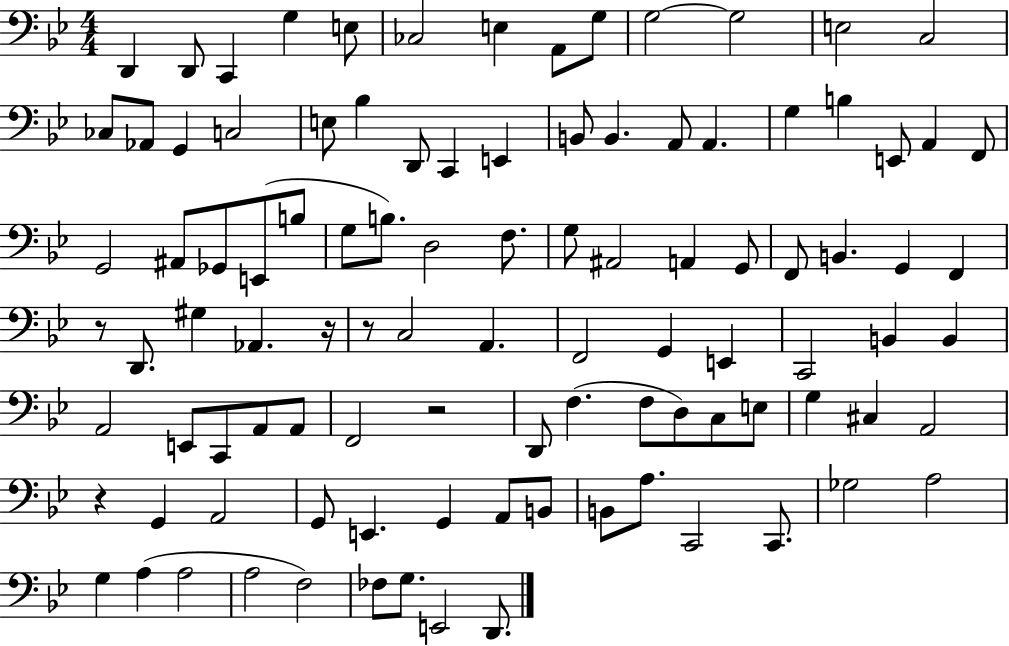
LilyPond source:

{
  \clef bass
  \numericTimeSignature
  \time 4/4
  \key bes \major
  d,4 d,8 c,4 g4 e8 | ces2 e4 a,8 g8 | g2~ g2 | e2 c2 | \break ces8 aes,8 g,4 c2 | e8 bes4 d,8 c,4 e,4 | b,8 b,4. a,8 a,4. | g4 b4 e,8 a,4 f,8 | \break g,2 ais,8 ges,8 e,8( b8 | g8 b8.) d2 f8. | g8 ais,2 a,4 g,8 | f,8 b,4. g,4 f,4 | \break r8 d,8. gis4 aes,4. r16 | r8 c2 a,4. | f,2 g,4 e,4 | c,2 b,4 b,4 | \break a,2 e,8 c,8 a,8 a,8 | f,2 r2 | d,8 f4.( f8 d8) c8 e8 | g4 cis4 a,2 | \break r4 g,4 a,2 | g,8 e,4. g,4 a,8 b,8 | b,8 a8. c,2 c,8. | ges2 a2 | \break g4 a4( a2 | a2 f2) | fes8 g8. e,2 d,8. | \bar "|."
}